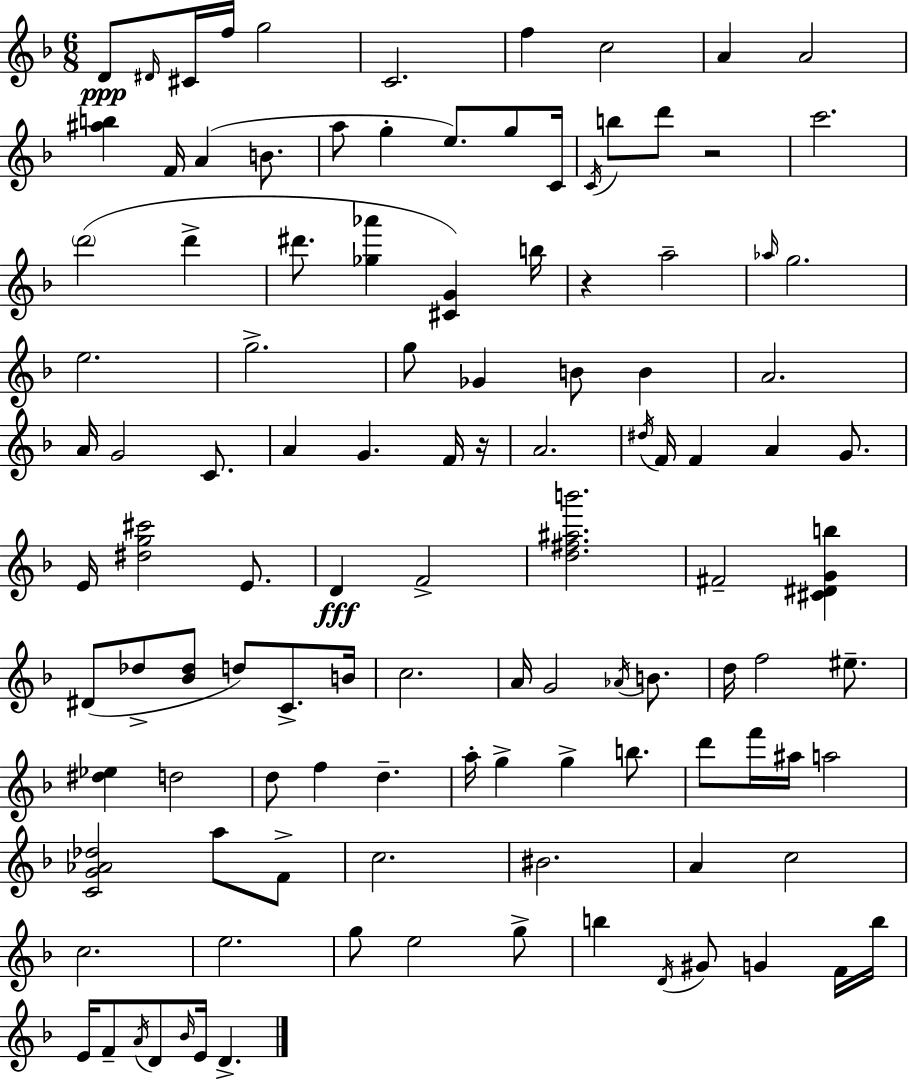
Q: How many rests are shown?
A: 3